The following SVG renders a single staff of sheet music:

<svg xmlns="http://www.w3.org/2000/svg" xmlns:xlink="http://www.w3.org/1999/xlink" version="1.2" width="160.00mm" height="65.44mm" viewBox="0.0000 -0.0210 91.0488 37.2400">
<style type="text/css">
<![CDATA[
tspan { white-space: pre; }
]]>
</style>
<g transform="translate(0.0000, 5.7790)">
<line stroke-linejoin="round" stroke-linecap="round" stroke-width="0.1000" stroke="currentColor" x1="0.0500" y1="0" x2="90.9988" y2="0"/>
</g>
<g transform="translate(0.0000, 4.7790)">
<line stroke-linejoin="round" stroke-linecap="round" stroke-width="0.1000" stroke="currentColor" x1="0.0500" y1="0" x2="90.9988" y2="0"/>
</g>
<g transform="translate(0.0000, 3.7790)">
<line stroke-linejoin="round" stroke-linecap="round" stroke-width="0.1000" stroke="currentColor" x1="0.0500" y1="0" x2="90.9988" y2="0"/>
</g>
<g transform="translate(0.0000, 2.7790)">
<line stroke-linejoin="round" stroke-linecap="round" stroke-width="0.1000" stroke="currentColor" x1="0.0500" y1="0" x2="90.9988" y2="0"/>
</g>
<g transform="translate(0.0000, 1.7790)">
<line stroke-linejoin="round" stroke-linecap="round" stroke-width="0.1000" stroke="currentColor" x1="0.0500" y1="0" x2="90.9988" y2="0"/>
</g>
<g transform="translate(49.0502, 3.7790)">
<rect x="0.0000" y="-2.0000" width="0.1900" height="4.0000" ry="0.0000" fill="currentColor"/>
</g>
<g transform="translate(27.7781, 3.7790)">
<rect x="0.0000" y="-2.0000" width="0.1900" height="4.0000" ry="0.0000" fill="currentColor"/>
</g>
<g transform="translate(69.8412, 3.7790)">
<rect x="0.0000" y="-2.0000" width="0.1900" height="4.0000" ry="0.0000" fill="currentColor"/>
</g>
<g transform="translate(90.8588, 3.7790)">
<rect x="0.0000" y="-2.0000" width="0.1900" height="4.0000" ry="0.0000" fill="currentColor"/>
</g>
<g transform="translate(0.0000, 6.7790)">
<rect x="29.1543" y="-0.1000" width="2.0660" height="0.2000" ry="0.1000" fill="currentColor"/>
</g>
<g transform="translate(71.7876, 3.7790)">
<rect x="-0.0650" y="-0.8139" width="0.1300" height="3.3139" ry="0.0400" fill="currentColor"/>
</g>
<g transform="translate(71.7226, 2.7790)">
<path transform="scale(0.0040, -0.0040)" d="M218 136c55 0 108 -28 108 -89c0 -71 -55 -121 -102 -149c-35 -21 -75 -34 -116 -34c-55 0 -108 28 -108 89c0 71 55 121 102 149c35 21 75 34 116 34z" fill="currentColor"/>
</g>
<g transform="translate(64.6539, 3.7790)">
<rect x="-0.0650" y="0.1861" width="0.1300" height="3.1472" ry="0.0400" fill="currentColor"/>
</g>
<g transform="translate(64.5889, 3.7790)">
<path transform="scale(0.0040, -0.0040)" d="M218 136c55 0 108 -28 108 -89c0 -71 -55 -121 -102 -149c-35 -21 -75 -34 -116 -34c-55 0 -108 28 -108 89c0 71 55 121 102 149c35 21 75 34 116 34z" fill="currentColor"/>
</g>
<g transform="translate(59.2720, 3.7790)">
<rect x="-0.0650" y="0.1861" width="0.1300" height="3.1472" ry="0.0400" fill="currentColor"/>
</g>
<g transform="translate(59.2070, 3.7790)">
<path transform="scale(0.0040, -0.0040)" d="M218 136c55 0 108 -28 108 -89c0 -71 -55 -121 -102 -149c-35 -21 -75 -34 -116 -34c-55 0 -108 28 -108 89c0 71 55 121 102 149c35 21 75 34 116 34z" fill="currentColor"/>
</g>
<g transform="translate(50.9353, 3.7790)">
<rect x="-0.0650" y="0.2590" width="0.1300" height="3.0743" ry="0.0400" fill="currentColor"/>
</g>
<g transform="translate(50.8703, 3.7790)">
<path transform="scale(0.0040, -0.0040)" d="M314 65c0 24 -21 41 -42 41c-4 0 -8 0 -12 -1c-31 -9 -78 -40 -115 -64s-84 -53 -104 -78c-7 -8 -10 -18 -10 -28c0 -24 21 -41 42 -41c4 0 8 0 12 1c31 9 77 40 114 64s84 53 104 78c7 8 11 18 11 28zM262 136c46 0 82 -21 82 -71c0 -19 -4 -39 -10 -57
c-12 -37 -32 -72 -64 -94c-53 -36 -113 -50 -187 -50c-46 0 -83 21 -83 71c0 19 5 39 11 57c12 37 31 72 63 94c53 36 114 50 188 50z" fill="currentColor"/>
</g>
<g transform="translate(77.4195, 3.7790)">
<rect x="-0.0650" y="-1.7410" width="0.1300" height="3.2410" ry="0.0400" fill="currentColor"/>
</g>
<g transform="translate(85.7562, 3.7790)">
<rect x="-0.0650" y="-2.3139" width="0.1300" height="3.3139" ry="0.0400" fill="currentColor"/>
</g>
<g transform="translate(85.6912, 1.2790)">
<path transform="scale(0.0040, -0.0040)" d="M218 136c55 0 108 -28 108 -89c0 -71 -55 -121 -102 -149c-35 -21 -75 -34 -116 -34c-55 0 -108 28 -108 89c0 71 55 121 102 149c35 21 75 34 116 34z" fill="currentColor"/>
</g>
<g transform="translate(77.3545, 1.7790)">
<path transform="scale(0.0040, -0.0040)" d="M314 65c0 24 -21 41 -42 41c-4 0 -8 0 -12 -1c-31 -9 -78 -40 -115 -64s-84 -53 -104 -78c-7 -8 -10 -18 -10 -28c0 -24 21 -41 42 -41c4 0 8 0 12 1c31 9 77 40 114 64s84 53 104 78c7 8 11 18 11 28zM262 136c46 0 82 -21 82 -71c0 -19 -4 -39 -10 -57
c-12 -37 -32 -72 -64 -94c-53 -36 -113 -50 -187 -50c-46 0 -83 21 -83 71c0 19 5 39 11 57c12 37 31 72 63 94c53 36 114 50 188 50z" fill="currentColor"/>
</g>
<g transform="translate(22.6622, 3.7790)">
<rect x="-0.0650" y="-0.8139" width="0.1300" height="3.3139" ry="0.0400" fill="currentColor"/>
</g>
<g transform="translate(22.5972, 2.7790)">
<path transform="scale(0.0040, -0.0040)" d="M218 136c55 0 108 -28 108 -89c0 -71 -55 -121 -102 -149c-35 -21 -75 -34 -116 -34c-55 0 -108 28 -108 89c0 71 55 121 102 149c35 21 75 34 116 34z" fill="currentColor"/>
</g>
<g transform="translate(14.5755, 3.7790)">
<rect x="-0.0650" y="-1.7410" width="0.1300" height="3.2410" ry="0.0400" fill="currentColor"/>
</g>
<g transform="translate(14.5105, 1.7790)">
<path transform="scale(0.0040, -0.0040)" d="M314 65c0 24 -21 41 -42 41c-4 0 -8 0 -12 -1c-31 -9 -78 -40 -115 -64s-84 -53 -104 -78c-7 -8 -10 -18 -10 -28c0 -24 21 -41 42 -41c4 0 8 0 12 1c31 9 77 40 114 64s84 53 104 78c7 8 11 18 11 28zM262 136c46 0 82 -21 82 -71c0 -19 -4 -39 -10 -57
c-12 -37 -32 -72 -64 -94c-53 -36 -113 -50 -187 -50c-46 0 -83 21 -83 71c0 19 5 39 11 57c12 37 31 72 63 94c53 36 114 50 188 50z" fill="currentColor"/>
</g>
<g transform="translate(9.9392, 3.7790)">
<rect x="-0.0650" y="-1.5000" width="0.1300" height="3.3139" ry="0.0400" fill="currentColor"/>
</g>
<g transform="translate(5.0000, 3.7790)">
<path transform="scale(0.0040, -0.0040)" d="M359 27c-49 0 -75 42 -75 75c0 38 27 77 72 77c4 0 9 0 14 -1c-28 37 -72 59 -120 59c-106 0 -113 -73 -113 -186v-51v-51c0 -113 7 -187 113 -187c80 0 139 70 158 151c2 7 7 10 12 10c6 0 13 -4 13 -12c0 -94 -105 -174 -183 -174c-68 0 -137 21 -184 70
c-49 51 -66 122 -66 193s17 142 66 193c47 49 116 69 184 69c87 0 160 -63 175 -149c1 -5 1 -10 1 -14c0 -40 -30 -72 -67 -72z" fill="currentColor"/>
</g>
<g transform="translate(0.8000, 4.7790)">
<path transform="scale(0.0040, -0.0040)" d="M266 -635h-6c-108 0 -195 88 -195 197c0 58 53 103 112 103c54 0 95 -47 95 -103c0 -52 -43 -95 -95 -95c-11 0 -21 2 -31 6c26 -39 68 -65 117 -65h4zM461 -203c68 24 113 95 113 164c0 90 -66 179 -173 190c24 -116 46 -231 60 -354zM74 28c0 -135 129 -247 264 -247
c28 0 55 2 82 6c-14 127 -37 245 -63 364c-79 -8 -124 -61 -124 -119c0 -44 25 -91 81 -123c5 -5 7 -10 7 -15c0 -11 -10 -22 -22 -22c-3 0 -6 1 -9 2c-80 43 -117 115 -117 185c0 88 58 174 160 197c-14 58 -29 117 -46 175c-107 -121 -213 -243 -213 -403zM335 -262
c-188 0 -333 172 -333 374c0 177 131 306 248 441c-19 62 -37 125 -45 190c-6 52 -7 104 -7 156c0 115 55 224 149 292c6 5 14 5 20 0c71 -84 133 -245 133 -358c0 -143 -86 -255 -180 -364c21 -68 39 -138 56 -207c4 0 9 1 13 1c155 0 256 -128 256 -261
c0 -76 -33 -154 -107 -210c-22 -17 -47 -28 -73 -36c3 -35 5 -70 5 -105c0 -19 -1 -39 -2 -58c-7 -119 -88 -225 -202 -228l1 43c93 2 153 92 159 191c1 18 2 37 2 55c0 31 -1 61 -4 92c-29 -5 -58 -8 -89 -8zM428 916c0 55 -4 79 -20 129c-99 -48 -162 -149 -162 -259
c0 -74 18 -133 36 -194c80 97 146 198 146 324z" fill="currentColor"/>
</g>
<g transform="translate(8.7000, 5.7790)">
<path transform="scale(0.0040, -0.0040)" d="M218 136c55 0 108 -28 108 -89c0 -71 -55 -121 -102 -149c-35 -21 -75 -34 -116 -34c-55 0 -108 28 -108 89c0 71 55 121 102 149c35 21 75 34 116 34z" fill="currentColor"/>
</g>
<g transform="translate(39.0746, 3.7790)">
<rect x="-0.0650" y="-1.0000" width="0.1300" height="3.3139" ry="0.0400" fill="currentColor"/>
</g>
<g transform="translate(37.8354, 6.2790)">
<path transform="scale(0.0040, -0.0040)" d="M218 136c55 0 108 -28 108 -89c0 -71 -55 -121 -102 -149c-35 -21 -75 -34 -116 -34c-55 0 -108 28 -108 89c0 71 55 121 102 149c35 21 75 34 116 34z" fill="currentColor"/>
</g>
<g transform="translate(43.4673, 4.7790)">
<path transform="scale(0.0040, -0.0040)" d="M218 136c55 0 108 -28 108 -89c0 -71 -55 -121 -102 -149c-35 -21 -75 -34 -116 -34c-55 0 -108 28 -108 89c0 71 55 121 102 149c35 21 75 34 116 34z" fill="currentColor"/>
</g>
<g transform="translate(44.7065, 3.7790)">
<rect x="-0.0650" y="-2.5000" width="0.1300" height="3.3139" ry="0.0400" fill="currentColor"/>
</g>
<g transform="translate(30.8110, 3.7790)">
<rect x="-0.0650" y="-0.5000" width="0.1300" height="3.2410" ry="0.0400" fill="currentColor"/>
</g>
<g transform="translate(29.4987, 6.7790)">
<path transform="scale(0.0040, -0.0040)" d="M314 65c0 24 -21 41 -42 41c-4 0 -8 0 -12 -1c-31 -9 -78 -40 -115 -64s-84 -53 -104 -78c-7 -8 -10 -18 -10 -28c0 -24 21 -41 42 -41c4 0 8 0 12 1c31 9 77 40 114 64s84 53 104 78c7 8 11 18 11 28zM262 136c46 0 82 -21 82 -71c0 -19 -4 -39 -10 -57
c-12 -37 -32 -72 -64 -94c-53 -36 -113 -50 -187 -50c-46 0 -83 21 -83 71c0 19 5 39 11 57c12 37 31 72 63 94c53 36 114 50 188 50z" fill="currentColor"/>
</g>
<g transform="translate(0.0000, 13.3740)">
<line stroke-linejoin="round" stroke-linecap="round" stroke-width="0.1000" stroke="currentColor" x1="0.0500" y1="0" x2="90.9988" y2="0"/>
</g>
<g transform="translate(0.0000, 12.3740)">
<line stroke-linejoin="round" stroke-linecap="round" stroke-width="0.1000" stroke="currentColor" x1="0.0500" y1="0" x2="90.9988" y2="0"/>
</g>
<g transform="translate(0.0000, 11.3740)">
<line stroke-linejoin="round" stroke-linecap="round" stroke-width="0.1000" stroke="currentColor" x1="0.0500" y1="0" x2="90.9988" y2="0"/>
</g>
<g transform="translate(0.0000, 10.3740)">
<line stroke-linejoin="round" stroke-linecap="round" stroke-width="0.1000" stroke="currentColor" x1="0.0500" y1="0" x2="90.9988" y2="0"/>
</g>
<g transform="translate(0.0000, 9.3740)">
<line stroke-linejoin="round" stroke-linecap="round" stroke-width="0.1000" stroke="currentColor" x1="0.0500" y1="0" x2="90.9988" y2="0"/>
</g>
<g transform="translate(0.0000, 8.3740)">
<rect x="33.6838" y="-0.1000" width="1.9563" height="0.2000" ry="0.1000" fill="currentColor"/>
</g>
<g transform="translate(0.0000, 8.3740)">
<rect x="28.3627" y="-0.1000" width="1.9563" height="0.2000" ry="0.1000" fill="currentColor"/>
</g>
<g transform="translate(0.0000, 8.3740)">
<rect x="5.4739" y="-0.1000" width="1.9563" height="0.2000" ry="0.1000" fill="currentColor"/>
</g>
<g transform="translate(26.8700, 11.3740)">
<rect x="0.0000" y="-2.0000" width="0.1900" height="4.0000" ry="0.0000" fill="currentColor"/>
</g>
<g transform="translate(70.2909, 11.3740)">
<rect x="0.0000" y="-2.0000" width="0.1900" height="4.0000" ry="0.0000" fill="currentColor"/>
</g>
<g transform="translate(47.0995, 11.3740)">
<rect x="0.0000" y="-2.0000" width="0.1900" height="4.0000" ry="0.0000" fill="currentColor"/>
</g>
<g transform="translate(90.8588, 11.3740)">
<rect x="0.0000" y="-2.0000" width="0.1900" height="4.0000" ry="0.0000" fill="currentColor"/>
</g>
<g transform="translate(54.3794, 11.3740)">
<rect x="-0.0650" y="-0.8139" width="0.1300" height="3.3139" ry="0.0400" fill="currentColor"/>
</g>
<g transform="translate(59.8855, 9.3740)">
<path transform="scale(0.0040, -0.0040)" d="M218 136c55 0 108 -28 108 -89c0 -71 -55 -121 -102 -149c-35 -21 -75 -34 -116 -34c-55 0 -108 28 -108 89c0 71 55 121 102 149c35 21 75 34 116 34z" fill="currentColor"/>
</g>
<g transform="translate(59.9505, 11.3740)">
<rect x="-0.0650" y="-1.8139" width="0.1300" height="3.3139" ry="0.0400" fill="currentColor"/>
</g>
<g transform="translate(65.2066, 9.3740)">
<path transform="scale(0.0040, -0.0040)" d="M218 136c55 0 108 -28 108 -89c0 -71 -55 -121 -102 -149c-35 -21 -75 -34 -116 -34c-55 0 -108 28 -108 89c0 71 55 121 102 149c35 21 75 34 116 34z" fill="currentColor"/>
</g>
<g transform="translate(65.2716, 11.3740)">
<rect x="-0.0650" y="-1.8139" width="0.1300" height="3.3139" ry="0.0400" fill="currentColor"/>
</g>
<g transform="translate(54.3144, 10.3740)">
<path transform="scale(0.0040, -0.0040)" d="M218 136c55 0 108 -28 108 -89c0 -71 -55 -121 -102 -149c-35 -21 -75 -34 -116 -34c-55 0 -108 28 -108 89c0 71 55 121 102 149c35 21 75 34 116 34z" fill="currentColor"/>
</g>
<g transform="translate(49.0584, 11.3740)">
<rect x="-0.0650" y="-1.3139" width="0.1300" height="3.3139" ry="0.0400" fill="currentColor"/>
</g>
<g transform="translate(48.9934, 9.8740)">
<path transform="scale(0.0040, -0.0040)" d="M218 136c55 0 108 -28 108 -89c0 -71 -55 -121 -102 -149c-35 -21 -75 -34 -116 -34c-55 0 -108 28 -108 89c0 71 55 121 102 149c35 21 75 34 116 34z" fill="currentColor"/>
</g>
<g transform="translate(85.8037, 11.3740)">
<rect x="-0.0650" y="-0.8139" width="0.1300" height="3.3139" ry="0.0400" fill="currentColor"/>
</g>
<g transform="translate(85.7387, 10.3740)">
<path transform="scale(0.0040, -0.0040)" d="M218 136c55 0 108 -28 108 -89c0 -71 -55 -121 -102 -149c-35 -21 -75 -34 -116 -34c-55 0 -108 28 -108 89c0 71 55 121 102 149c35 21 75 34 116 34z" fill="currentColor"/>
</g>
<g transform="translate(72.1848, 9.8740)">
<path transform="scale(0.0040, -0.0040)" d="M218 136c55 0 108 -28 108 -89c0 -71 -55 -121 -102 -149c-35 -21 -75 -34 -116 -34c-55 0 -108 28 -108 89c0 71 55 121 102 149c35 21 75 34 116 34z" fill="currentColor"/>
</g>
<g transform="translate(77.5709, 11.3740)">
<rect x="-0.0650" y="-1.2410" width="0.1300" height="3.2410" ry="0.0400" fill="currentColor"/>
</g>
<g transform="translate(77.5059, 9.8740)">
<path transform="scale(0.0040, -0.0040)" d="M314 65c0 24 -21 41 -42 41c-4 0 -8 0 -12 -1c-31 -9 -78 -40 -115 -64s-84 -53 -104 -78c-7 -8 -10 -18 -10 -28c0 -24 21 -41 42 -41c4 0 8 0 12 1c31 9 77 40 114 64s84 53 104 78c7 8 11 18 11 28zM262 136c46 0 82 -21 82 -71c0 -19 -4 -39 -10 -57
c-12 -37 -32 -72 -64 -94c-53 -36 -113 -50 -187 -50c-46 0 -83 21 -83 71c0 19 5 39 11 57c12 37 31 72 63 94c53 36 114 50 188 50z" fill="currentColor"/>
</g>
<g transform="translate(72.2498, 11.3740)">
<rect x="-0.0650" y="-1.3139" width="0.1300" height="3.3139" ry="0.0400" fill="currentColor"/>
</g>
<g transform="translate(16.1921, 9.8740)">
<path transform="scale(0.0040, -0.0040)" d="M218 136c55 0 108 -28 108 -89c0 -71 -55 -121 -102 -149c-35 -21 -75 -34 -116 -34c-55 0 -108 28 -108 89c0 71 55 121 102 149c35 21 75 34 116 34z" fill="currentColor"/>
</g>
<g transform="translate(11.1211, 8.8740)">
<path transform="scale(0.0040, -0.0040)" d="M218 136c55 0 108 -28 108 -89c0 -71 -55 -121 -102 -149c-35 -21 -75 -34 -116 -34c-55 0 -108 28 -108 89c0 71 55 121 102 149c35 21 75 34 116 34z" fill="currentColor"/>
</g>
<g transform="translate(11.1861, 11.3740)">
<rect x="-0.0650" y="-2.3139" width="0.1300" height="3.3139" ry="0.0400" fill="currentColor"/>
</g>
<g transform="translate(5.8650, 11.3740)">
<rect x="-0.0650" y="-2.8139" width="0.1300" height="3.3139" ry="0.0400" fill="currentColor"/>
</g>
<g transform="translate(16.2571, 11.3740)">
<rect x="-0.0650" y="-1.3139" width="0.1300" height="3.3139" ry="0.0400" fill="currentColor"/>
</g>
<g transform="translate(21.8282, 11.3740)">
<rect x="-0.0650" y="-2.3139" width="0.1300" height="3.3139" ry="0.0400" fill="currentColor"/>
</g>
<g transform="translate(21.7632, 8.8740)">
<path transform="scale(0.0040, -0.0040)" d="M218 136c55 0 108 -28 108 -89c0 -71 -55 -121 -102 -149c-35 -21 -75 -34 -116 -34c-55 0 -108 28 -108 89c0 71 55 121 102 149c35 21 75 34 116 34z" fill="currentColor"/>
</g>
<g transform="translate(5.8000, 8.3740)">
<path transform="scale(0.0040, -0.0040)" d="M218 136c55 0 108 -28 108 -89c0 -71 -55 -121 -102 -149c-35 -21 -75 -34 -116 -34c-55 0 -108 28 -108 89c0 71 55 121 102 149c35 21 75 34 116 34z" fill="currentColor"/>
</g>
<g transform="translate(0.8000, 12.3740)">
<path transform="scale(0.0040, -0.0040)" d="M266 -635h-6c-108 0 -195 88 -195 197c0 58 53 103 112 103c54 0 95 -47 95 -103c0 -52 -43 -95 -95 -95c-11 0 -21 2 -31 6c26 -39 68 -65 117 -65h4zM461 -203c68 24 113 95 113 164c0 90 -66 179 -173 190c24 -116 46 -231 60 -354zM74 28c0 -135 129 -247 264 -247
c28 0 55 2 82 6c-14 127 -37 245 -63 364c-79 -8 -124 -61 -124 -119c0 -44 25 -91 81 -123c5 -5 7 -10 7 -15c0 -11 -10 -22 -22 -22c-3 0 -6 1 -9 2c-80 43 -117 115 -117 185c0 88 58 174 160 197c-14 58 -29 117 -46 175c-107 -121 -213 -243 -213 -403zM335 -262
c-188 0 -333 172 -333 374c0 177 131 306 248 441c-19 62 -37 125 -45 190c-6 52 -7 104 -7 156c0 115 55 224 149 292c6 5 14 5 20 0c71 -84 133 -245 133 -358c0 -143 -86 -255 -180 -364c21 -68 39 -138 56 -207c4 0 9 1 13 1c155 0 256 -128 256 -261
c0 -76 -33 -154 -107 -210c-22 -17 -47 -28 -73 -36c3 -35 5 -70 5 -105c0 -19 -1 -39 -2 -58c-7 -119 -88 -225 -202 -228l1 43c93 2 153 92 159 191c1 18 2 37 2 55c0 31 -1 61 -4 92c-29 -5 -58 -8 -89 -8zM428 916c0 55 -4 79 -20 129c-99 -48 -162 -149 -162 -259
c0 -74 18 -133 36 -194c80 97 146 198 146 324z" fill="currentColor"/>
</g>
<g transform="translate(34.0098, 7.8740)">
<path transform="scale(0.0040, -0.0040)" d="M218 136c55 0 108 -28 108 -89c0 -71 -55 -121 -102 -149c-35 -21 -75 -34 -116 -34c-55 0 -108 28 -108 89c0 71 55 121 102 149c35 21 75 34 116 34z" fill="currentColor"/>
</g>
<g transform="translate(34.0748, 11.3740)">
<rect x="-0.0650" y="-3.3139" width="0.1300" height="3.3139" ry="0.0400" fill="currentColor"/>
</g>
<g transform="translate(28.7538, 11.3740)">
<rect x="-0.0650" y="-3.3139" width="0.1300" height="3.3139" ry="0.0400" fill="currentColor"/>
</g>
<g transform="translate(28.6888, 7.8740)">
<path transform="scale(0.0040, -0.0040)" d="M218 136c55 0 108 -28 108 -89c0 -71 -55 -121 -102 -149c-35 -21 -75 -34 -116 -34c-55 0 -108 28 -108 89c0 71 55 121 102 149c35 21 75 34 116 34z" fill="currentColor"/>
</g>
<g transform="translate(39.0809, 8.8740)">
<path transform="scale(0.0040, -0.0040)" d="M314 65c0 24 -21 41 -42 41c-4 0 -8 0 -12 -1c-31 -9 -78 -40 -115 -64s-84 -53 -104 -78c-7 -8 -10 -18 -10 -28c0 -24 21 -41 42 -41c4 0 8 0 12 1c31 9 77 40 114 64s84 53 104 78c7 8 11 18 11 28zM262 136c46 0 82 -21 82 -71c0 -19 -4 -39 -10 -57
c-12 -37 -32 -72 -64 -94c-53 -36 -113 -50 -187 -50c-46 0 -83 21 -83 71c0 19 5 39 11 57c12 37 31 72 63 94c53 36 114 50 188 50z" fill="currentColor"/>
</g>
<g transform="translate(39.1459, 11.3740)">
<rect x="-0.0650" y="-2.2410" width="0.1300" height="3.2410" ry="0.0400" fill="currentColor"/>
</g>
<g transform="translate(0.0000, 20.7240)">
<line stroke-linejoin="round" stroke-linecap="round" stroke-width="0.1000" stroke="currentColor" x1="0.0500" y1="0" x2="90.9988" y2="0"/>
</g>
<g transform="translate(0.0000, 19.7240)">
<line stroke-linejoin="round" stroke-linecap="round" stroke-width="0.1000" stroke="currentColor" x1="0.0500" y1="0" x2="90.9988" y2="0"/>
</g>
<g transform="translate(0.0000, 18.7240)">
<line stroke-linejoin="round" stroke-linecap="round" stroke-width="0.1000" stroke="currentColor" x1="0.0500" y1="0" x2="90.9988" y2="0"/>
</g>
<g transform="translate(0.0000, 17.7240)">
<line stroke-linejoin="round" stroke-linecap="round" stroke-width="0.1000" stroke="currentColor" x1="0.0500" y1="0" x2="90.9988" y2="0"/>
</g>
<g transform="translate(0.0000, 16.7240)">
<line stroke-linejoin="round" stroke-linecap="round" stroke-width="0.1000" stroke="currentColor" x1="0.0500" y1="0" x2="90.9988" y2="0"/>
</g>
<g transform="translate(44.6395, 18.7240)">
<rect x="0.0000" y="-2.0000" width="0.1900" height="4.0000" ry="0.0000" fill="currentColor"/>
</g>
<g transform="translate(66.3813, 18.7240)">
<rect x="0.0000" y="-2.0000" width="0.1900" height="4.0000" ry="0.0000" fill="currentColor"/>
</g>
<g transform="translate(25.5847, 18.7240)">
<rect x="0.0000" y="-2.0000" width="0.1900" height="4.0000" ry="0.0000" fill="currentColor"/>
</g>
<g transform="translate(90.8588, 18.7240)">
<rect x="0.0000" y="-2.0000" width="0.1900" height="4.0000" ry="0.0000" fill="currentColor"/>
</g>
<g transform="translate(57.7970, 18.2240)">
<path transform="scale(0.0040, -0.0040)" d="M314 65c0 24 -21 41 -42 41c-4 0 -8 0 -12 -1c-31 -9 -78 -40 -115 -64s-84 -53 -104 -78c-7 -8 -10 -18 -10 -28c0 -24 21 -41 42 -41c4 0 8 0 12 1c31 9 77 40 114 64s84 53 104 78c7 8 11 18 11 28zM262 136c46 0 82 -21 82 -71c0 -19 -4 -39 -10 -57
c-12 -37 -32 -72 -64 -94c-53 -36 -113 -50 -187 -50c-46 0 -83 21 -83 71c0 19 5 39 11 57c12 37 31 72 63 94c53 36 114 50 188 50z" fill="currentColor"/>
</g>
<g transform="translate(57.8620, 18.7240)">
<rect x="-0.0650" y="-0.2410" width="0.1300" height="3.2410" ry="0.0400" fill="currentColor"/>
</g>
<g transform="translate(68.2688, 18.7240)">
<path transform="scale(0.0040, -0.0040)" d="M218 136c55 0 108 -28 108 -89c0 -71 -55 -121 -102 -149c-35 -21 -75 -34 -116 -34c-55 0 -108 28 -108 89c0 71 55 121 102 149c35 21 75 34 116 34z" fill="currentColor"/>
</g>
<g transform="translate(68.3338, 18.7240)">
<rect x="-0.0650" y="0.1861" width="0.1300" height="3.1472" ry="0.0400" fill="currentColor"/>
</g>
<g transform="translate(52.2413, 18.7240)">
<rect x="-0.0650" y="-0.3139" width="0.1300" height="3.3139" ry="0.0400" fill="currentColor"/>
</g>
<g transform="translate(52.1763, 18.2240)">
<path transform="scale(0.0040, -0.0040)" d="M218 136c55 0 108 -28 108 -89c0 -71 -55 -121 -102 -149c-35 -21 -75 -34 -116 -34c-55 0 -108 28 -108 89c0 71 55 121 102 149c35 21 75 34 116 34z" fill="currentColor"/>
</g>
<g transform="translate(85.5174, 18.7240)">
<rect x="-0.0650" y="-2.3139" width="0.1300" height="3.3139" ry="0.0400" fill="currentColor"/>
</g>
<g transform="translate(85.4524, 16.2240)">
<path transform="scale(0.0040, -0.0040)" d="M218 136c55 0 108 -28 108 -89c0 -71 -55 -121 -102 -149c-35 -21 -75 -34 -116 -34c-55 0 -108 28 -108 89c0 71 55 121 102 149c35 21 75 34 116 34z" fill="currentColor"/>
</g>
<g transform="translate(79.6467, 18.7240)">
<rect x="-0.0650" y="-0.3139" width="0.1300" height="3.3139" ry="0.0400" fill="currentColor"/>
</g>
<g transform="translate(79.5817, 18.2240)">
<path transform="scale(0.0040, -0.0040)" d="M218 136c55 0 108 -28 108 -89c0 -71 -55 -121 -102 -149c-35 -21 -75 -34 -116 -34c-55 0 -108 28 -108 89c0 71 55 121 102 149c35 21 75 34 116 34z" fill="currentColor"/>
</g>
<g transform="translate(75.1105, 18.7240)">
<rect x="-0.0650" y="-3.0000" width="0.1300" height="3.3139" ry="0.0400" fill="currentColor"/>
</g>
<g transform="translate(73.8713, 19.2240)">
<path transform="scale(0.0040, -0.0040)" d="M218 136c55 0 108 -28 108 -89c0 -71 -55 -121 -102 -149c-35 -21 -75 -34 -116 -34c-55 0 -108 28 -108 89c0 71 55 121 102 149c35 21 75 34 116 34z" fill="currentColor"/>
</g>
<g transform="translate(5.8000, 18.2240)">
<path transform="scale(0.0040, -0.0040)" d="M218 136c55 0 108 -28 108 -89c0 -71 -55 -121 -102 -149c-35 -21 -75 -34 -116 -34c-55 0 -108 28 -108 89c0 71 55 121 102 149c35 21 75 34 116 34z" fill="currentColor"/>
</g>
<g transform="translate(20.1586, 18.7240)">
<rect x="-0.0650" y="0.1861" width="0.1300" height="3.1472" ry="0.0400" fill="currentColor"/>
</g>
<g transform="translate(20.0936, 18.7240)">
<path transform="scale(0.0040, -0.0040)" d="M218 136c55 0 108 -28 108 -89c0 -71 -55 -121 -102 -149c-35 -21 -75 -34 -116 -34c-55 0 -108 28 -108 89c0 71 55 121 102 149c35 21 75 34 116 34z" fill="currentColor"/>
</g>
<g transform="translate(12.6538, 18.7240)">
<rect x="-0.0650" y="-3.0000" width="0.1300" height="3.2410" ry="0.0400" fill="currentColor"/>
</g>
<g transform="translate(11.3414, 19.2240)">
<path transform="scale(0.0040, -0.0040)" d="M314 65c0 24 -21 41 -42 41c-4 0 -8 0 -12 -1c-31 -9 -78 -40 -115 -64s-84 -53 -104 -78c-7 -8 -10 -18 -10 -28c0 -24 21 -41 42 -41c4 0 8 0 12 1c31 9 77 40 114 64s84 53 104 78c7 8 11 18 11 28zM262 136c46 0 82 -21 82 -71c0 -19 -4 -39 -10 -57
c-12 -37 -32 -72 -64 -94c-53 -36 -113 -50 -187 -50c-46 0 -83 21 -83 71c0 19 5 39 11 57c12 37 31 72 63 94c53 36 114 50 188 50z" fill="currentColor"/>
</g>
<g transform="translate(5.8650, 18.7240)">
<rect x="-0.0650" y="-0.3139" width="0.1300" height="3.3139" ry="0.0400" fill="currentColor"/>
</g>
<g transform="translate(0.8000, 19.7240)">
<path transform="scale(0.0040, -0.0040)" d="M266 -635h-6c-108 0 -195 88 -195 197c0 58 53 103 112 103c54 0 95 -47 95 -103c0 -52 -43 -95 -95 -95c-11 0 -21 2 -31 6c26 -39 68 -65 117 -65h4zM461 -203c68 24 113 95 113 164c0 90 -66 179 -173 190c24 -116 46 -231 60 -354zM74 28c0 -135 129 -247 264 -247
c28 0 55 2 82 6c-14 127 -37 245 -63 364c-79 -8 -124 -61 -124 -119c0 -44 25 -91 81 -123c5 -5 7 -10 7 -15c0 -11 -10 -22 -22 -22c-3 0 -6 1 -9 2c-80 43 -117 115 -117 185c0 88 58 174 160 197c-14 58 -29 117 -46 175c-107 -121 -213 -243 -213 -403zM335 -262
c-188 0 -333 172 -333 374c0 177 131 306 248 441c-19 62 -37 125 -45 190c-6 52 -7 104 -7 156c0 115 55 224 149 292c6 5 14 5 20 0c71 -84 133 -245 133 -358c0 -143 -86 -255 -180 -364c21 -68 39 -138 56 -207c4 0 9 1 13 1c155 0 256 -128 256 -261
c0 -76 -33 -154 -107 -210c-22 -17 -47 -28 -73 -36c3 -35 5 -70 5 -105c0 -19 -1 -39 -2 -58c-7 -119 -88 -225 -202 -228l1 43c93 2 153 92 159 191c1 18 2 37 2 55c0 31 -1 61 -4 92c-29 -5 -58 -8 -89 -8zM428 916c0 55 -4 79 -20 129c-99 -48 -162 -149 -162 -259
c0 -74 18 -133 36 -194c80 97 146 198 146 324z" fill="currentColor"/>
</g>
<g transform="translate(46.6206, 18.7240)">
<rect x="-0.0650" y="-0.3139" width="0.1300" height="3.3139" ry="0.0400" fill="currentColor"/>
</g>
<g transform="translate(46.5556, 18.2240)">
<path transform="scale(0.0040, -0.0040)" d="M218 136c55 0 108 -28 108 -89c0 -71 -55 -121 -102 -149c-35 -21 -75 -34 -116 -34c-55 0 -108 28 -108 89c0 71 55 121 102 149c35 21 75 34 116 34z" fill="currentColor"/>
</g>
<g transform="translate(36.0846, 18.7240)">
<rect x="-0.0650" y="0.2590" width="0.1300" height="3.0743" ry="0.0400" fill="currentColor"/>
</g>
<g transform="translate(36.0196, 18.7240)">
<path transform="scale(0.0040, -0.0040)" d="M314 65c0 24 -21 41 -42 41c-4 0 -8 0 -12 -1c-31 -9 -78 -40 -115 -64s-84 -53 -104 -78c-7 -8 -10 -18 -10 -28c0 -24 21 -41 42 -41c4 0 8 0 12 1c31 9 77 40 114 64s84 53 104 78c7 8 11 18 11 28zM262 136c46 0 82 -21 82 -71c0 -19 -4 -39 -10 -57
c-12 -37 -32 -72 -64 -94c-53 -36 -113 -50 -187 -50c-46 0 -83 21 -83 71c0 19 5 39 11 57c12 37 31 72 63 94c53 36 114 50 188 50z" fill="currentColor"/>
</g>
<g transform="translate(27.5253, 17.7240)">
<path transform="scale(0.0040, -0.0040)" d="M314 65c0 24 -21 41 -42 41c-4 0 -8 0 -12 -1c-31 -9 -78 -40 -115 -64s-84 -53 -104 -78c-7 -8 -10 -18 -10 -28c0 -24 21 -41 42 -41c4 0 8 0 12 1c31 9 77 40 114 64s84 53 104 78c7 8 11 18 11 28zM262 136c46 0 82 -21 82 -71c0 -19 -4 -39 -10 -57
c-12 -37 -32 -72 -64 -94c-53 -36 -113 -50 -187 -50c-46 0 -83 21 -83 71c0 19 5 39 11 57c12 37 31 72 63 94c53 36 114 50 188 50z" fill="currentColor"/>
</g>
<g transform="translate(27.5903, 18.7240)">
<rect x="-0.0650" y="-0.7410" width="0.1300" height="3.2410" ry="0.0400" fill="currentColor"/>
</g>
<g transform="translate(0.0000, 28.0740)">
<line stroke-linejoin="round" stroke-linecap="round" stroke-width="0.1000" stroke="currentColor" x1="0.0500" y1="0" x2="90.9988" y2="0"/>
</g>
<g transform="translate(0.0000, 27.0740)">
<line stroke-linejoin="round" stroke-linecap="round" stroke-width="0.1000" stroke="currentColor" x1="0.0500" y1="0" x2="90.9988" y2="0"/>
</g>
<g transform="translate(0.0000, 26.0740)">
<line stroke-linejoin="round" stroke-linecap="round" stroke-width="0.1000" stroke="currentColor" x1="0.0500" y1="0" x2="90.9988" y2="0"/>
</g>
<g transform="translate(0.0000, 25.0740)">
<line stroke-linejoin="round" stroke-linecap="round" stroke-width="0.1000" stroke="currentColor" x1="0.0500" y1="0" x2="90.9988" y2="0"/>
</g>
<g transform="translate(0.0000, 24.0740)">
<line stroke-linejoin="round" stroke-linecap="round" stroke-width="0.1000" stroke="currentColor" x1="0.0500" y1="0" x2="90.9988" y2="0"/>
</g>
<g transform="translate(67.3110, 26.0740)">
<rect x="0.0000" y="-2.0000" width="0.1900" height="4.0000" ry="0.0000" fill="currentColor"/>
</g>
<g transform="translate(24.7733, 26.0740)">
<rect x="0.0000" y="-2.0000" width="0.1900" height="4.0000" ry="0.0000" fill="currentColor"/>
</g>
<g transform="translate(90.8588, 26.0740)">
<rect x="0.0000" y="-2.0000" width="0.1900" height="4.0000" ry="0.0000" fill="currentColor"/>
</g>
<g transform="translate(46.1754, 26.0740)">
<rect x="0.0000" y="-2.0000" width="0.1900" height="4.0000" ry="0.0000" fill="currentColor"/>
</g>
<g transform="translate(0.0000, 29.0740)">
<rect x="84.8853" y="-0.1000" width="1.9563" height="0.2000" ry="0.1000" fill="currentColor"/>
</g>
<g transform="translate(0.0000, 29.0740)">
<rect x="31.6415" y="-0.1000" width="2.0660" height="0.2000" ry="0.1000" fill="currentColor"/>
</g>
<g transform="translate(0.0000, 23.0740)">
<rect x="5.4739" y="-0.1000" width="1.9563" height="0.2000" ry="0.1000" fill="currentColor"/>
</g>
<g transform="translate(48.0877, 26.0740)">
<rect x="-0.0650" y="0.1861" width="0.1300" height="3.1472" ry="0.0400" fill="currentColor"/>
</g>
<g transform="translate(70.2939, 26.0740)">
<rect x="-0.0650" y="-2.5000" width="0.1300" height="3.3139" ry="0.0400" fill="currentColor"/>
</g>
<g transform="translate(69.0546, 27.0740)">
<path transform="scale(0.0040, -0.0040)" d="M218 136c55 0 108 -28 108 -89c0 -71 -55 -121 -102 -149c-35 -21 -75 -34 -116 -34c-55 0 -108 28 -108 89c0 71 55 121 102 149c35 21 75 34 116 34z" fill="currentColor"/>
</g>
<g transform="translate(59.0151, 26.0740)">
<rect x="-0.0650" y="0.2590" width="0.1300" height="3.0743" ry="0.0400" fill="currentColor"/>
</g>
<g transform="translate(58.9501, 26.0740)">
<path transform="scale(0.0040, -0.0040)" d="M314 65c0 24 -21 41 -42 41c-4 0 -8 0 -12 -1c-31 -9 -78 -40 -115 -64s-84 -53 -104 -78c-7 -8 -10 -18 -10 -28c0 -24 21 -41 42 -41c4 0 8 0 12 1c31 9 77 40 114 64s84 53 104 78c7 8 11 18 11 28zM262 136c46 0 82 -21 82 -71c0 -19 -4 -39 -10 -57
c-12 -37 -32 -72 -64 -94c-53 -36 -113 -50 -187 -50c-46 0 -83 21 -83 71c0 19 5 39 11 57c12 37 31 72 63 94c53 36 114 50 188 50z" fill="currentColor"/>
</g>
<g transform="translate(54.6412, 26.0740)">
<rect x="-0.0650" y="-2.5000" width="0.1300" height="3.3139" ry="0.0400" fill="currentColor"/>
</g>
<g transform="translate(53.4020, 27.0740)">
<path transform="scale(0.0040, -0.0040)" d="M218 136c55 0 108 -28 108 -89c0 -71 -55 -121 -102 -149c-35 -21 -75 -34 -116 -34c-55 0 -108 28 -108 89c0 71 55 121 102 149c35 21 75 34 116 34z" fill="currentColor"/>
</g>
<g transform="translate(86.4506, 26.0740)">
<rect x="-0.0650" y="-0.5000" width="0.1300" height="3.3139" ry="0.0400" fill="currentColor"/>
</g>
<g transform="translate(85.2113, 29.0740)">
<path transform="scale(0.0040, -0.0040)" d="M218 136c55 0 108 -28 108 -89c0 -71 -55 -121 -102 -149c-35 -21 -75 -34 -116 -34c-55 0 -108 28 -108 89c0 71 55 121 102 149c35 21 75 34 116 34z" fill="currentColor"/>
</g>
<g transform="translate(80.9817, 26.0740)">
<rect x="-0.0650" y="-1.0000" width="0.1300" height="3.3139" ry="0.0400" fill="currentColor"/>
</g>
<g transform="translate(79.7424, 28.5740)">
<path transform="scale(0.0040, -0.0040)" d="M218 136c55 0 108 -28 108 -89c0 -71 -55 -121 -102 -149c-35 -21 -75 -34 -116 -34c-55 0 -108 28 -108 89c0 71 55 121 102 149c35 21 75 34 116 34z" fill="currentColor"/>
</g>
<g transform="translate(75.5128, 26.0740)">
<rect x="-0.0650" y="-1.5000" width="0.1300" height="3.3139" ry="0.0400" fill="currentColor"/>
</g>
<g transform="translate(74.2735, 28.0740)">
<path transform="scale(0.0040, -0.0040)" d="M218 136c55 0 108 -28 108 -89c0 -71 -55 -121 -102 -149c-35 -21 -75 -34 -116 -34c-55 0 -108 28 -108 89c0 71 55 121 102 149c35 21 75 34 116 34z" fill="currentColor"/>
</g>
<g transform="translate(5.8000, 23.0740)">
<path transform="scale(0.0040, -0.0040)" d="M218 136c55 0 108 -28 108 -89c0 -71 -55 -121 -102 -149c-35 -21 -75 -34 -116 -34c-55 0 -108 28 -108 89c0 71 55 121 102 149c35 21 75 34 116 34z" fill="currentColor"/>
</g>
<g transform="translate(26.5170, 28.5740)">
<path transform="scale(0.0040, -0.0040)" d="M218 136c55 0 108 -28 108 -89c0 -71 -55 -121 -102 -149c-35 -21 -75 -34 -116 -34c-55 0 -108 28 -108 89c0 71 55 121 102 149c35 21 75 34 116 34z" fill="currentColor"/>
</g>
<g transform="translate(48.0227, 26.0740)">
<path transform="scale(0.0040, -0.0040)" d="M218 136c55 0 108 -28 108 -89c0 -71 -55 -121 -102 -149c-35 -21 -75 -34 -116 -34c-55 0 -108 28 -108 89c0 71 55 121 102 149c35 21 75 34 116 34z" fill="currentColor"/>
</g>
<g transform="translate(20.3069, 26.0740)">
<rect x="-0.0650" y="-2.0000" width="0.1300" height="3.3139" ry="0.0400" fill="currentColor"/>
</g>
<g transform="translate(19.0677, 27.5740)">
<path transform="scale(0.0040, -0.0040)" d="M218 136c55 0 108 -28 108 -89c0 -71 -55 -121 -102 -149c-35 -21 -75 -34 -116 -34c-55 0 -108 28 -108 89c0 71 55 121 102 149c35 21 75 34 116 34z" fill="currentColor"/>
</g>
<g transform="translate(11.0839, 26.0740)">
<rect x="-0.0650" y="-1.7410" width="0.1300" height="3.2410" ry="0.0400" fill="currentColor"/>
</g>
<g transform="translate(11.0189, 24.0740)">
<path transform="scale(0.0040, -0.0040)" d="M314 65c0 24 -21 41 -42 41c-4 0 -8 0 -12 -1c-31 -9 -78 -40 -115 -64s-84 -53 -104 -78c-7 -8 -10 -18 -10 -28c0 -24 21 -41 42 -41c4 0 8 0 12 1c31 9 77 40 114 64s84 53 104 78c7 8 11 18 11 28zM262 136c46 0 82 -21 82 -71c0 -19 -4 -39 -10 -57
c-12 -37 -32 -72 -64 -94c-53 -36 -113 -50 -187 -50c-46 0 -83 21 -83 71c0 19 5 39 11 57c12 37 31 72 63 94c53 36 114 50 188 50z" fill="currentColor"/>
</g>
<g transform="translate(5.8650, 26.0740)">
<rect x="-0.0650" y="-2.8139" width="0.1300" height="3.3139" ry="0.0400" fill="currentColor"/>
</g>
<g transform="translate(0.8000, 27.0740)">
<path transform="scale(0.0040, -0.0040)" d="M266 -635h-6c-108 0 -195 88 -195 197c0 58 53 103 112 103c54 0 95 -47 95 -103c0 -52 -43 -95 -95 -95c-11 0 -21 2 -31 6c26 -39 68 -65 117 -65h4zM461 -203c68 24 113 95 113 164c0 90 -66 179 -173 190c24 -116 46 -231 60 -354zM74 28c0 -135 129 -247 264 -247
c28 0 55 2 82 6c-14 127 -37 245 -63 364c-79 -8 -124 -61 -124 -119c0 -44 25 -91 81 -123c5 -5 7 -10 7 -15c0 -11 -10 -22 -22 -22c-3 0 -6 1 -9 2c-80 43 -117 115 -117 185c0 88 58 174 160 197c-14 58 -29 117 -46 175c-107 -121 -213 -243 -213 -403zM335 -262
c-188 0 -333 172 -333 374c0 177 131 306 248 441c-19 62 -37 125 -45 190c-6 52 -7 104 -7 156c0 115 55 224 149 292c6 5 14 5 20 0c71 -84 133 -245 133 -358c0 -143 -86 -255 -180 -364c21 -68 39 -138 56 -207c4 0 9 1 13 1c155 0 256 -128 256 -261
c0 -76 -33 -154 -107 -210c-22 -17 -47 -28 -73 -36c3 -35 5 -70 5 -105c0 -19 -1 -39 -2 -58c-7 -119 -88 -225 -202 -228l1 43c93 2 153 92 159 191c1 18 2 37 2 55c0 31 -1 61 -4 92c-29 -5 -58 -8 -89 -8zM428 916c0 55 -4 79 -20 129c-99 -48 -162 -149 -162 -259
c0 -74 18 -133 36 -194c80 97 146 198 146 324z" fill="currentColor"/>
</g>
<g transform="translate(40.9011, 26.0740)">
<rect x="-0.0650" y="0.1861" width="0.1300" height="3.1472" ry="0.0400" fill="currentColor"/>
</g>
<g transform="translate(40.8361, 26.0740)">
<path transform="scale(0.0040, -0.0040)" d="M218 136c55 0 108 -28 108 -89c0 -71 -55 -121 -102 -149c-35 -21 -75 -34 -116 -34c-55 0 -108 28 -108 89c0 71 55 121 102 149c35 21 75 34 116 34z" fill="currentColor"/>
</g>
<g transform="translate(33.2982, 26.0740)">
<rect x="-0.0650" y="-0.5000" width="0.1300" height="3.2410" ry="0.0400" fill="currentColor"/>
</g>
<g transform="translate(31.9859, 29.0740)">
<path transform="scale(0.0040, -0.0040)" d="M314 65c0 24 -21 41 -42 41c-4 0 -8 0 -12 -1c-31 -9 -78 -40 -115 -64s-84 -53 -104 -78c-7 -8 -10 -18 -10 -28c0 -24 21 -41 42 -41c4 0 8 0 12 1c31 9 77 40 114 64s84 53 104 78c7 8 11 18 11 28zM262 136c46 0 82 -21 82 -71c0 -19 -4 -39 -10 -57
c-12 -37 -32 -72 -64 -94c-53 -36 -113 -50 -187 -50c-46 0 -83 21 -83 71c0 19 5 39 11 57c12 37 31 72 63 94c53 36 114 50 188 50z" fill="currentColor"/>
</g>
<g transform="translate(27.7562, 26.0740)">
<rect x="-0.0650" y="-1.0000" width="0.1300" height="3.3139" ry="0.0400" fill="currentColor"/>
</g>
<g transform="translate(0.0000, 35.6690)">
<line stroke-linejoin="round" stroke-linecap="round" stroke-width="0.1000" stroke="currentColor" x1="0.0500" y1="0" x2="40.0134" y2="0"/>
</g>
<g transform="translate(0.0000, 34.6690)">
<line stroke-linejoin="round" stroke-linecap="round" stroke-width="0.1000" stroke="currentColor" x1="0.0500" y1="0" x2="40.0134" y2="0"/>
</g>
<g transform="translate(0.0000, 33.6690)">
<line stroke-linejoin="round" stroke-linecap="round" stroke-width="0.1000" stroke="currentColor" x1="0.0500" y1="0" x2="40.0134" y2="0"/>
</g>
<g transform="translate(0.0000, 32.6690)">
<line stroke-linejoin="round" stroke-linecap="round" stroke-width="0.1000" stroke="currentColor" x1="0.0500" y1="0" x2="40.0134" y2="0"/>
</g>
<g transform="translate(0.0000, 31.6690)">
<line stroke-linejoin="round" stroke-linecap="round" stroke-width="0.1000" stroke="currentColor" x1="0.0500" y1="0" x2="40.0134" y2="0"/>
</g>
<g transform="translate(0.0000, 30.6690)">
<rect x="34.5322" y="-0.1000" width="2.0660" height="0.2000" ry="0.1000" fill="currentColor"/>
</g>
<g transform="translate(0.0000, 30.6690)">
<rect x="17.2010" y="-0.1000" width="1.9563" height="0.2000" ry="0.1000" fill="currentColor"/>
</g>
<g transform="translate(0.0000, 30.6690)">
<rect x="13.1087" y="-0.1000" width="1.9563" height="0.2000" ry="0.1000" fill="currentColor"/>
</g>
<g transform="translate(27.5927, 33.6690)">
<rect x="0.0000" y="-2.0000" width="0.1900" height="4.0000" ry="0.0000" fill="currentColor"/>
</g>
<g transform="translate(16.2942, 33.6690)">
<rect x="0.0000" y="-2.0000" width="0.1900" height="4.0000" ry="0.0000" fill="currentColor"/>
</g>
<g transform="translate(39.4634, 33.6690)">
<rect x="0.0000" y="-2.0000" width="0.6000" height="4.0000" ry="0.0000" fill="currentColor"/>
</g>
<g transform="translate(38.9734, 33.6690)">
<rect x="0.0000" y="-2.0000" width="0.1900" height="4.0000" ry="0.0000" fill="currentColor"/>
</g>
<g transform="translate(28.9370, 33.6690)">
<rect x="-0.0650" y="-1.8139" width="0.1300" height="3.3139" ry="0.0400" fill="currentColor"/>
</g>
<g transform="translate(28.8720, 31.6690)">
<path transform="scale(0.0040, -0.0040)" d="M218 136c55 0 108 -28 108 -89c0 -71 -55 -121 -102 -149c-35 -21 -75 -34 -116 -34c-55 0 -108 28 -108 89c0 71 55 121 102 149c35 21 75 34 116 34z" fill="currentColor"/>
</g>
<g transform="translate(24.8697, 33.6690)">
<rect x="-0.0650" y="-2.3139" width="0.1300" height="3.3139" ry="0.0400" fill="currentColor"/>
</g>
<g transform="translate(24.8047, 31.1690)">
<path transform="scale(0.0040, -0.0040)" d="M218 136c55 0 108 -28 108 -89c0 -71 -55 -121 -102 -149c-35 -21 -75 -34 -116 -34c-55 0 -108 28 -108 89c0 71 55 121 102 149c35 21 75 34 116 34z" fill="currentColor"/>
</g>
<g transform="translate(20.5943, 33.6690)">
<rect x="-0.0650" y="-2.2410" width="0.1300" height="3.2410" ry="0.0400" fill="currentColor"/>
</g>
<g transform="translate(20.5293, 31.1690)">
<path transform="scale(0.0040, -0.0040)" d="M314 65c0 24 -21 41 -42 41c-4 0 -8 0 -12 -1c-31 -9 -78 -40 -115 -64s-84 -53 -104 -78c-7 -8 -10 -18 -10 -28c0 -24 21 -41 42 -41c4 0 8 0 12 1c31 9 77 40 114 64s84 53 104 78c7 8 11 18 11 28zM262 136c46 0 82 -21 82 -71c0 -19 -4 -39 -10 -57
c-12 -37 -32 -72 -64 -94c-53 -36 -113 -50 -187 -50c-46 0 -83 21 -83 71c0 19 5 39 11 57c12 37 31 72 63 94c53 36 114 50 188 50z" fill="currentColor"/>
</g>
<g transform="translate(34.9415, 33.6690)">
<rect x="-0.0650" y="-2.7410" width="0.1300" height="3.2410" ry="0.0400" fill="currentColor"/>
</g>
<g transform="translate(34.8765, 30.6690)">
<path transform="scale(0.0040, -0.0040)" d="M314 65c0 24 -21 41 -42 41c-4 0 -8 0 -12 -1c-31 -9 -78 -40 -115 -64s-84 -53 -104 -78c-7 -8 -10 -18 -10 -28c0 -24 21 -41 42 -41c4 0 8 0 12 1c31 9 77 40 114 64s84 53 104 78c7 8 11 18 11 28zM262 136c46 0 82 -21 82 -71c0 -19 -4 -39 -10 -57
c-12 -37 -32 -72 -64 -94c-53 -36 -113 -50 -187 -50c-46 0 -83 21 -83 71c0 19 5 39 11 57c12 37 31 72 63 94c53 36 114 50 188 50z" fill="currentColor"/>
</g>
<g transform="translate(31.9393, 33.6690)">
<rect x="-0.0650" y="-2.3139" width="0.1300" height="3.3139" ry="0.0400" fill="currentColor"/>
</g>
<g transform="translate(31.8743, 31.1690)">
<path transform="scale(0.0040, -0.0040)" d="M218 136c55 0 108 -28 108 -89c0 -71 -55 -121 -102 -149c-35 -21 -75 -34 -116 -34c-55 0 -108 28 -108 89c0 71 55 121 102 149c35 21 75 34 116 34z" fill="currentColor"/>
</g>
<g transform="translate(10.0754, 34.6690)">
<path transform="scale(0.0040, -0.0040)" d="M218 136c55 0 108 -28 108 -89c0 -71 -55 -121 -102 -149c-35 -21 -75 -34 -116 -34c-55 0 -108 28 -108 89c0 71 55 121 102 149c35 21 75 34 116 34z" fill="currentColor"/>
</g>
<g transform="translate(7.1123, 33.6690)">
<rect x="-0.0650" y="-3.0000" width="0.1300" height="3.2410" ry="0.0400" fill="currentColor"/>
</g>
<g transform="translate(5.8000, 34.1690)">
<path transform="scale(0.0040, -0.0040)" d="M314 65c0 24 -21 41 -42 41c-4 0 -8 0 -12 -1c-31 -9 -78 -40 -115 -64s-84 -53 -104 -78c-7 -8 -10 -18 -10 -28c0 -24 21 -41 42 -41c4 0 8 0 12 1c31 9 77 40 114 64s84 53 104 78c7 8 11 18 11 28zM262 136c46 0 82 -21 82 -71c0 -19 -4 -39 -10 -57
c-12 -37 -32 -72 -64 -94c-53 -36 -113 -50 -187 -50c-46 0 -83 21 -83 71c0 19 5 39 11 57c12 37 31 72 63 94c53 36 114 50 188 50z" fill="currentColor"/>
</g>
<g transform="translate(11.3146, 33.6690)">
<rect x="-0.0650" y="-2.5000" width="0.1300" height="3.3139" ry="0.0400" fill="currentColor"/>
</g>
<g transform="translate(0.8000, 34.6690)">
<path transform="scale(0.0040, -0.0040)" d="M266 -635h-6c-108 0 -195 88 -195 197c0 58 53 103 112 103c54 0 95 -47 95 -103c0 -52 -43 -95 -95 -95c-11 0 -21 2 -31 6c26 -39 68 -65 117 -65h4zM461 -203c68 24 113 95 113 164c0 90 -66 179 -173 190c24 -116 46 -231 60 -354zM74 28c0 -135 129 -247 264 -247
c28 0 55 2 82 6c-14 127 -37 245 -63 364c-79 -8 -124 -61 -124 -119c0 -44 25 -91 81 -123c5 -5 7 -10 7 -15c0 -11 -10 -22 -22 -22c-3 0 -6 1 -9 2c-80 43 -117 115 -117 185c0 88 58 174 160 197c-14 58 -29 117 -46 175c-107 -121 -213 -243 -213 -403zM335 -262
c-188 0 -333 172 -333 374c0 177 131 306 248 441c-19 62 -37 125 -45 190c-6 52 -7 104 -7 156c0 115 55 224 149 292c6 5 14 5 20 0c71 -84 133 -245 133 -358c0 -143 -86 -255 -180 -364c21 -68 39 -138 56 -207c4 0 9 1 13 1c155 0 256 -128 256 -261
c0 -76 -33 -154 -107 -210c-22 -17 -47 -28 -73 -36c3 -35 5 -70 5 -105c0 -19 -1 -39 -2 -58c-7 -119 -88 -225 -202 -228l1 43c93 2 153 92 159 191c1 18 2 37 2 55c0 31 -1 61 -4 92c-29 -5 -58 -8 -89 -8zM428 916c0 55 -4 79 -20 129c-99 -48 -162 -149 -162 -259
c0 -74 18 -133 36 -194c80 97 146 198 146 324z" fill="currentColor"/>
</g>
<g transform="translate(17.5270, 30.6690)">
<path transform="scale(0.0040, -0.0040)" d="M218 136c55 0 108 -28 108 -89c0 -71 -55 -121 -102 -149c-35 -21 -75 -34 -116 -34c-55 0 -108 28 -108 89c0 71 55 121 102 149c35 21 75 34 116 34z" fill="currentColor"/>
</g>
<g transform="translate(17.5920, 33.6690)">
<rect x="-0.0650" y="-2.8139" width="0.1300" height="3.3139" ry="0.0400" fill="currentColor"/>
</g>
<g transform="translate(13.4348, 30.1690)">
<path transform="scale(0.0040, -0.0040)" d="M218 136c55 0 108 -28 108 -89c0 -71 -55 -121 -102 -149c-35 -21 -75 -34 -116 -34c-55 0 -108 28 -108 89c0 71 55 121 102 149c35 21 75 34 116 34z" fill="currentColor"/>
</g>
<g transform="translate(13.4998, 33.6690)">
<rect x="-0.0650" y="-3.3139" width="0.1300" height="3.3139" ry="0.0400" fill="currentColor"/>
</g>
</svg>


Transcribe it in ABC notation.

X:1
T:
M:C
L:1/8
K:C
E2 f4 d2 | C4 D2 G2 | B4 B2 B2 | d2 f4 g2 |
a2 g2 e2 g2 | b2 b2 g4 | e2 d2 f2 f2 | e2 e4 d2 |
c2 A4 B2 | d4 B4 | c2 c2 c4 | B2 A2 c2 g2 |
a2 f4 F2 | D2 C4 B2 | B2 G2 B4 | G2 E2 D2 C2 |
A4 G2 b2 | a2 g4 g2 | f2 g2 a4 |]